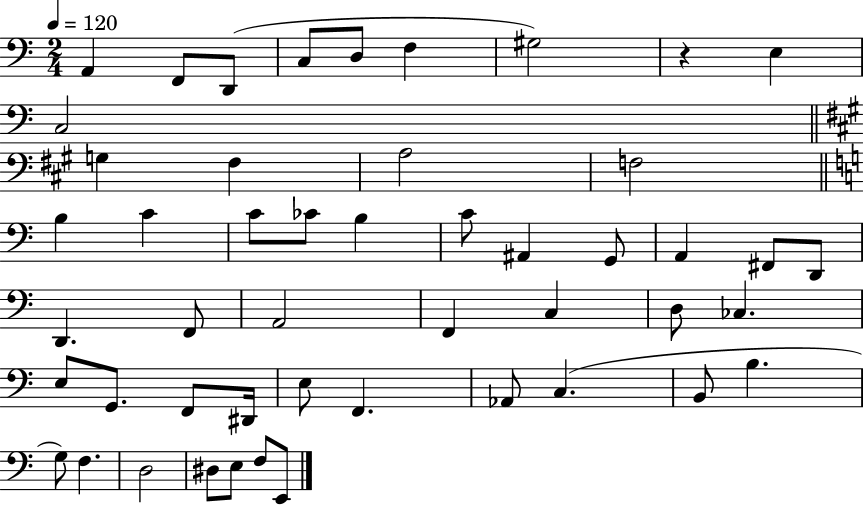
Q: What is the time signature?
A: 2/4